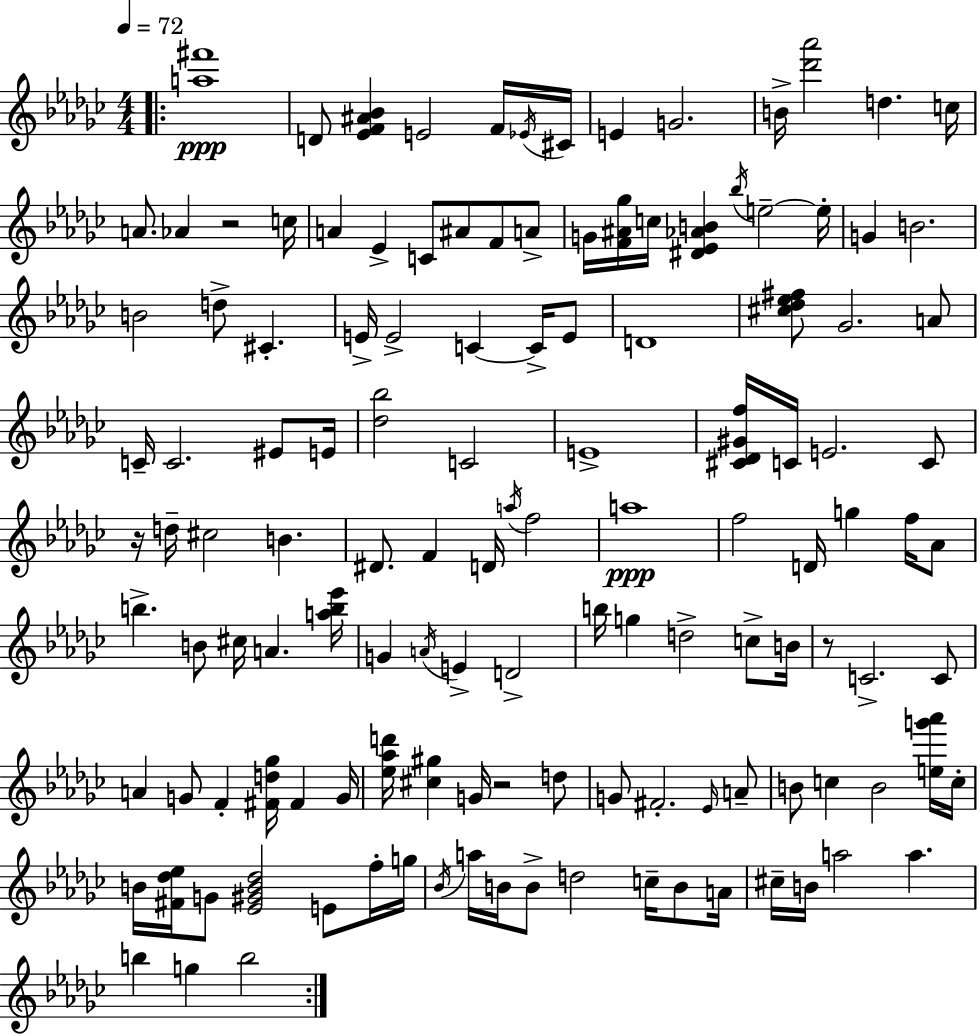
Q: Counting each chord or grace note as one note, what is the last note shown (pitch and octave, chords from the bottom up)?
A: B5